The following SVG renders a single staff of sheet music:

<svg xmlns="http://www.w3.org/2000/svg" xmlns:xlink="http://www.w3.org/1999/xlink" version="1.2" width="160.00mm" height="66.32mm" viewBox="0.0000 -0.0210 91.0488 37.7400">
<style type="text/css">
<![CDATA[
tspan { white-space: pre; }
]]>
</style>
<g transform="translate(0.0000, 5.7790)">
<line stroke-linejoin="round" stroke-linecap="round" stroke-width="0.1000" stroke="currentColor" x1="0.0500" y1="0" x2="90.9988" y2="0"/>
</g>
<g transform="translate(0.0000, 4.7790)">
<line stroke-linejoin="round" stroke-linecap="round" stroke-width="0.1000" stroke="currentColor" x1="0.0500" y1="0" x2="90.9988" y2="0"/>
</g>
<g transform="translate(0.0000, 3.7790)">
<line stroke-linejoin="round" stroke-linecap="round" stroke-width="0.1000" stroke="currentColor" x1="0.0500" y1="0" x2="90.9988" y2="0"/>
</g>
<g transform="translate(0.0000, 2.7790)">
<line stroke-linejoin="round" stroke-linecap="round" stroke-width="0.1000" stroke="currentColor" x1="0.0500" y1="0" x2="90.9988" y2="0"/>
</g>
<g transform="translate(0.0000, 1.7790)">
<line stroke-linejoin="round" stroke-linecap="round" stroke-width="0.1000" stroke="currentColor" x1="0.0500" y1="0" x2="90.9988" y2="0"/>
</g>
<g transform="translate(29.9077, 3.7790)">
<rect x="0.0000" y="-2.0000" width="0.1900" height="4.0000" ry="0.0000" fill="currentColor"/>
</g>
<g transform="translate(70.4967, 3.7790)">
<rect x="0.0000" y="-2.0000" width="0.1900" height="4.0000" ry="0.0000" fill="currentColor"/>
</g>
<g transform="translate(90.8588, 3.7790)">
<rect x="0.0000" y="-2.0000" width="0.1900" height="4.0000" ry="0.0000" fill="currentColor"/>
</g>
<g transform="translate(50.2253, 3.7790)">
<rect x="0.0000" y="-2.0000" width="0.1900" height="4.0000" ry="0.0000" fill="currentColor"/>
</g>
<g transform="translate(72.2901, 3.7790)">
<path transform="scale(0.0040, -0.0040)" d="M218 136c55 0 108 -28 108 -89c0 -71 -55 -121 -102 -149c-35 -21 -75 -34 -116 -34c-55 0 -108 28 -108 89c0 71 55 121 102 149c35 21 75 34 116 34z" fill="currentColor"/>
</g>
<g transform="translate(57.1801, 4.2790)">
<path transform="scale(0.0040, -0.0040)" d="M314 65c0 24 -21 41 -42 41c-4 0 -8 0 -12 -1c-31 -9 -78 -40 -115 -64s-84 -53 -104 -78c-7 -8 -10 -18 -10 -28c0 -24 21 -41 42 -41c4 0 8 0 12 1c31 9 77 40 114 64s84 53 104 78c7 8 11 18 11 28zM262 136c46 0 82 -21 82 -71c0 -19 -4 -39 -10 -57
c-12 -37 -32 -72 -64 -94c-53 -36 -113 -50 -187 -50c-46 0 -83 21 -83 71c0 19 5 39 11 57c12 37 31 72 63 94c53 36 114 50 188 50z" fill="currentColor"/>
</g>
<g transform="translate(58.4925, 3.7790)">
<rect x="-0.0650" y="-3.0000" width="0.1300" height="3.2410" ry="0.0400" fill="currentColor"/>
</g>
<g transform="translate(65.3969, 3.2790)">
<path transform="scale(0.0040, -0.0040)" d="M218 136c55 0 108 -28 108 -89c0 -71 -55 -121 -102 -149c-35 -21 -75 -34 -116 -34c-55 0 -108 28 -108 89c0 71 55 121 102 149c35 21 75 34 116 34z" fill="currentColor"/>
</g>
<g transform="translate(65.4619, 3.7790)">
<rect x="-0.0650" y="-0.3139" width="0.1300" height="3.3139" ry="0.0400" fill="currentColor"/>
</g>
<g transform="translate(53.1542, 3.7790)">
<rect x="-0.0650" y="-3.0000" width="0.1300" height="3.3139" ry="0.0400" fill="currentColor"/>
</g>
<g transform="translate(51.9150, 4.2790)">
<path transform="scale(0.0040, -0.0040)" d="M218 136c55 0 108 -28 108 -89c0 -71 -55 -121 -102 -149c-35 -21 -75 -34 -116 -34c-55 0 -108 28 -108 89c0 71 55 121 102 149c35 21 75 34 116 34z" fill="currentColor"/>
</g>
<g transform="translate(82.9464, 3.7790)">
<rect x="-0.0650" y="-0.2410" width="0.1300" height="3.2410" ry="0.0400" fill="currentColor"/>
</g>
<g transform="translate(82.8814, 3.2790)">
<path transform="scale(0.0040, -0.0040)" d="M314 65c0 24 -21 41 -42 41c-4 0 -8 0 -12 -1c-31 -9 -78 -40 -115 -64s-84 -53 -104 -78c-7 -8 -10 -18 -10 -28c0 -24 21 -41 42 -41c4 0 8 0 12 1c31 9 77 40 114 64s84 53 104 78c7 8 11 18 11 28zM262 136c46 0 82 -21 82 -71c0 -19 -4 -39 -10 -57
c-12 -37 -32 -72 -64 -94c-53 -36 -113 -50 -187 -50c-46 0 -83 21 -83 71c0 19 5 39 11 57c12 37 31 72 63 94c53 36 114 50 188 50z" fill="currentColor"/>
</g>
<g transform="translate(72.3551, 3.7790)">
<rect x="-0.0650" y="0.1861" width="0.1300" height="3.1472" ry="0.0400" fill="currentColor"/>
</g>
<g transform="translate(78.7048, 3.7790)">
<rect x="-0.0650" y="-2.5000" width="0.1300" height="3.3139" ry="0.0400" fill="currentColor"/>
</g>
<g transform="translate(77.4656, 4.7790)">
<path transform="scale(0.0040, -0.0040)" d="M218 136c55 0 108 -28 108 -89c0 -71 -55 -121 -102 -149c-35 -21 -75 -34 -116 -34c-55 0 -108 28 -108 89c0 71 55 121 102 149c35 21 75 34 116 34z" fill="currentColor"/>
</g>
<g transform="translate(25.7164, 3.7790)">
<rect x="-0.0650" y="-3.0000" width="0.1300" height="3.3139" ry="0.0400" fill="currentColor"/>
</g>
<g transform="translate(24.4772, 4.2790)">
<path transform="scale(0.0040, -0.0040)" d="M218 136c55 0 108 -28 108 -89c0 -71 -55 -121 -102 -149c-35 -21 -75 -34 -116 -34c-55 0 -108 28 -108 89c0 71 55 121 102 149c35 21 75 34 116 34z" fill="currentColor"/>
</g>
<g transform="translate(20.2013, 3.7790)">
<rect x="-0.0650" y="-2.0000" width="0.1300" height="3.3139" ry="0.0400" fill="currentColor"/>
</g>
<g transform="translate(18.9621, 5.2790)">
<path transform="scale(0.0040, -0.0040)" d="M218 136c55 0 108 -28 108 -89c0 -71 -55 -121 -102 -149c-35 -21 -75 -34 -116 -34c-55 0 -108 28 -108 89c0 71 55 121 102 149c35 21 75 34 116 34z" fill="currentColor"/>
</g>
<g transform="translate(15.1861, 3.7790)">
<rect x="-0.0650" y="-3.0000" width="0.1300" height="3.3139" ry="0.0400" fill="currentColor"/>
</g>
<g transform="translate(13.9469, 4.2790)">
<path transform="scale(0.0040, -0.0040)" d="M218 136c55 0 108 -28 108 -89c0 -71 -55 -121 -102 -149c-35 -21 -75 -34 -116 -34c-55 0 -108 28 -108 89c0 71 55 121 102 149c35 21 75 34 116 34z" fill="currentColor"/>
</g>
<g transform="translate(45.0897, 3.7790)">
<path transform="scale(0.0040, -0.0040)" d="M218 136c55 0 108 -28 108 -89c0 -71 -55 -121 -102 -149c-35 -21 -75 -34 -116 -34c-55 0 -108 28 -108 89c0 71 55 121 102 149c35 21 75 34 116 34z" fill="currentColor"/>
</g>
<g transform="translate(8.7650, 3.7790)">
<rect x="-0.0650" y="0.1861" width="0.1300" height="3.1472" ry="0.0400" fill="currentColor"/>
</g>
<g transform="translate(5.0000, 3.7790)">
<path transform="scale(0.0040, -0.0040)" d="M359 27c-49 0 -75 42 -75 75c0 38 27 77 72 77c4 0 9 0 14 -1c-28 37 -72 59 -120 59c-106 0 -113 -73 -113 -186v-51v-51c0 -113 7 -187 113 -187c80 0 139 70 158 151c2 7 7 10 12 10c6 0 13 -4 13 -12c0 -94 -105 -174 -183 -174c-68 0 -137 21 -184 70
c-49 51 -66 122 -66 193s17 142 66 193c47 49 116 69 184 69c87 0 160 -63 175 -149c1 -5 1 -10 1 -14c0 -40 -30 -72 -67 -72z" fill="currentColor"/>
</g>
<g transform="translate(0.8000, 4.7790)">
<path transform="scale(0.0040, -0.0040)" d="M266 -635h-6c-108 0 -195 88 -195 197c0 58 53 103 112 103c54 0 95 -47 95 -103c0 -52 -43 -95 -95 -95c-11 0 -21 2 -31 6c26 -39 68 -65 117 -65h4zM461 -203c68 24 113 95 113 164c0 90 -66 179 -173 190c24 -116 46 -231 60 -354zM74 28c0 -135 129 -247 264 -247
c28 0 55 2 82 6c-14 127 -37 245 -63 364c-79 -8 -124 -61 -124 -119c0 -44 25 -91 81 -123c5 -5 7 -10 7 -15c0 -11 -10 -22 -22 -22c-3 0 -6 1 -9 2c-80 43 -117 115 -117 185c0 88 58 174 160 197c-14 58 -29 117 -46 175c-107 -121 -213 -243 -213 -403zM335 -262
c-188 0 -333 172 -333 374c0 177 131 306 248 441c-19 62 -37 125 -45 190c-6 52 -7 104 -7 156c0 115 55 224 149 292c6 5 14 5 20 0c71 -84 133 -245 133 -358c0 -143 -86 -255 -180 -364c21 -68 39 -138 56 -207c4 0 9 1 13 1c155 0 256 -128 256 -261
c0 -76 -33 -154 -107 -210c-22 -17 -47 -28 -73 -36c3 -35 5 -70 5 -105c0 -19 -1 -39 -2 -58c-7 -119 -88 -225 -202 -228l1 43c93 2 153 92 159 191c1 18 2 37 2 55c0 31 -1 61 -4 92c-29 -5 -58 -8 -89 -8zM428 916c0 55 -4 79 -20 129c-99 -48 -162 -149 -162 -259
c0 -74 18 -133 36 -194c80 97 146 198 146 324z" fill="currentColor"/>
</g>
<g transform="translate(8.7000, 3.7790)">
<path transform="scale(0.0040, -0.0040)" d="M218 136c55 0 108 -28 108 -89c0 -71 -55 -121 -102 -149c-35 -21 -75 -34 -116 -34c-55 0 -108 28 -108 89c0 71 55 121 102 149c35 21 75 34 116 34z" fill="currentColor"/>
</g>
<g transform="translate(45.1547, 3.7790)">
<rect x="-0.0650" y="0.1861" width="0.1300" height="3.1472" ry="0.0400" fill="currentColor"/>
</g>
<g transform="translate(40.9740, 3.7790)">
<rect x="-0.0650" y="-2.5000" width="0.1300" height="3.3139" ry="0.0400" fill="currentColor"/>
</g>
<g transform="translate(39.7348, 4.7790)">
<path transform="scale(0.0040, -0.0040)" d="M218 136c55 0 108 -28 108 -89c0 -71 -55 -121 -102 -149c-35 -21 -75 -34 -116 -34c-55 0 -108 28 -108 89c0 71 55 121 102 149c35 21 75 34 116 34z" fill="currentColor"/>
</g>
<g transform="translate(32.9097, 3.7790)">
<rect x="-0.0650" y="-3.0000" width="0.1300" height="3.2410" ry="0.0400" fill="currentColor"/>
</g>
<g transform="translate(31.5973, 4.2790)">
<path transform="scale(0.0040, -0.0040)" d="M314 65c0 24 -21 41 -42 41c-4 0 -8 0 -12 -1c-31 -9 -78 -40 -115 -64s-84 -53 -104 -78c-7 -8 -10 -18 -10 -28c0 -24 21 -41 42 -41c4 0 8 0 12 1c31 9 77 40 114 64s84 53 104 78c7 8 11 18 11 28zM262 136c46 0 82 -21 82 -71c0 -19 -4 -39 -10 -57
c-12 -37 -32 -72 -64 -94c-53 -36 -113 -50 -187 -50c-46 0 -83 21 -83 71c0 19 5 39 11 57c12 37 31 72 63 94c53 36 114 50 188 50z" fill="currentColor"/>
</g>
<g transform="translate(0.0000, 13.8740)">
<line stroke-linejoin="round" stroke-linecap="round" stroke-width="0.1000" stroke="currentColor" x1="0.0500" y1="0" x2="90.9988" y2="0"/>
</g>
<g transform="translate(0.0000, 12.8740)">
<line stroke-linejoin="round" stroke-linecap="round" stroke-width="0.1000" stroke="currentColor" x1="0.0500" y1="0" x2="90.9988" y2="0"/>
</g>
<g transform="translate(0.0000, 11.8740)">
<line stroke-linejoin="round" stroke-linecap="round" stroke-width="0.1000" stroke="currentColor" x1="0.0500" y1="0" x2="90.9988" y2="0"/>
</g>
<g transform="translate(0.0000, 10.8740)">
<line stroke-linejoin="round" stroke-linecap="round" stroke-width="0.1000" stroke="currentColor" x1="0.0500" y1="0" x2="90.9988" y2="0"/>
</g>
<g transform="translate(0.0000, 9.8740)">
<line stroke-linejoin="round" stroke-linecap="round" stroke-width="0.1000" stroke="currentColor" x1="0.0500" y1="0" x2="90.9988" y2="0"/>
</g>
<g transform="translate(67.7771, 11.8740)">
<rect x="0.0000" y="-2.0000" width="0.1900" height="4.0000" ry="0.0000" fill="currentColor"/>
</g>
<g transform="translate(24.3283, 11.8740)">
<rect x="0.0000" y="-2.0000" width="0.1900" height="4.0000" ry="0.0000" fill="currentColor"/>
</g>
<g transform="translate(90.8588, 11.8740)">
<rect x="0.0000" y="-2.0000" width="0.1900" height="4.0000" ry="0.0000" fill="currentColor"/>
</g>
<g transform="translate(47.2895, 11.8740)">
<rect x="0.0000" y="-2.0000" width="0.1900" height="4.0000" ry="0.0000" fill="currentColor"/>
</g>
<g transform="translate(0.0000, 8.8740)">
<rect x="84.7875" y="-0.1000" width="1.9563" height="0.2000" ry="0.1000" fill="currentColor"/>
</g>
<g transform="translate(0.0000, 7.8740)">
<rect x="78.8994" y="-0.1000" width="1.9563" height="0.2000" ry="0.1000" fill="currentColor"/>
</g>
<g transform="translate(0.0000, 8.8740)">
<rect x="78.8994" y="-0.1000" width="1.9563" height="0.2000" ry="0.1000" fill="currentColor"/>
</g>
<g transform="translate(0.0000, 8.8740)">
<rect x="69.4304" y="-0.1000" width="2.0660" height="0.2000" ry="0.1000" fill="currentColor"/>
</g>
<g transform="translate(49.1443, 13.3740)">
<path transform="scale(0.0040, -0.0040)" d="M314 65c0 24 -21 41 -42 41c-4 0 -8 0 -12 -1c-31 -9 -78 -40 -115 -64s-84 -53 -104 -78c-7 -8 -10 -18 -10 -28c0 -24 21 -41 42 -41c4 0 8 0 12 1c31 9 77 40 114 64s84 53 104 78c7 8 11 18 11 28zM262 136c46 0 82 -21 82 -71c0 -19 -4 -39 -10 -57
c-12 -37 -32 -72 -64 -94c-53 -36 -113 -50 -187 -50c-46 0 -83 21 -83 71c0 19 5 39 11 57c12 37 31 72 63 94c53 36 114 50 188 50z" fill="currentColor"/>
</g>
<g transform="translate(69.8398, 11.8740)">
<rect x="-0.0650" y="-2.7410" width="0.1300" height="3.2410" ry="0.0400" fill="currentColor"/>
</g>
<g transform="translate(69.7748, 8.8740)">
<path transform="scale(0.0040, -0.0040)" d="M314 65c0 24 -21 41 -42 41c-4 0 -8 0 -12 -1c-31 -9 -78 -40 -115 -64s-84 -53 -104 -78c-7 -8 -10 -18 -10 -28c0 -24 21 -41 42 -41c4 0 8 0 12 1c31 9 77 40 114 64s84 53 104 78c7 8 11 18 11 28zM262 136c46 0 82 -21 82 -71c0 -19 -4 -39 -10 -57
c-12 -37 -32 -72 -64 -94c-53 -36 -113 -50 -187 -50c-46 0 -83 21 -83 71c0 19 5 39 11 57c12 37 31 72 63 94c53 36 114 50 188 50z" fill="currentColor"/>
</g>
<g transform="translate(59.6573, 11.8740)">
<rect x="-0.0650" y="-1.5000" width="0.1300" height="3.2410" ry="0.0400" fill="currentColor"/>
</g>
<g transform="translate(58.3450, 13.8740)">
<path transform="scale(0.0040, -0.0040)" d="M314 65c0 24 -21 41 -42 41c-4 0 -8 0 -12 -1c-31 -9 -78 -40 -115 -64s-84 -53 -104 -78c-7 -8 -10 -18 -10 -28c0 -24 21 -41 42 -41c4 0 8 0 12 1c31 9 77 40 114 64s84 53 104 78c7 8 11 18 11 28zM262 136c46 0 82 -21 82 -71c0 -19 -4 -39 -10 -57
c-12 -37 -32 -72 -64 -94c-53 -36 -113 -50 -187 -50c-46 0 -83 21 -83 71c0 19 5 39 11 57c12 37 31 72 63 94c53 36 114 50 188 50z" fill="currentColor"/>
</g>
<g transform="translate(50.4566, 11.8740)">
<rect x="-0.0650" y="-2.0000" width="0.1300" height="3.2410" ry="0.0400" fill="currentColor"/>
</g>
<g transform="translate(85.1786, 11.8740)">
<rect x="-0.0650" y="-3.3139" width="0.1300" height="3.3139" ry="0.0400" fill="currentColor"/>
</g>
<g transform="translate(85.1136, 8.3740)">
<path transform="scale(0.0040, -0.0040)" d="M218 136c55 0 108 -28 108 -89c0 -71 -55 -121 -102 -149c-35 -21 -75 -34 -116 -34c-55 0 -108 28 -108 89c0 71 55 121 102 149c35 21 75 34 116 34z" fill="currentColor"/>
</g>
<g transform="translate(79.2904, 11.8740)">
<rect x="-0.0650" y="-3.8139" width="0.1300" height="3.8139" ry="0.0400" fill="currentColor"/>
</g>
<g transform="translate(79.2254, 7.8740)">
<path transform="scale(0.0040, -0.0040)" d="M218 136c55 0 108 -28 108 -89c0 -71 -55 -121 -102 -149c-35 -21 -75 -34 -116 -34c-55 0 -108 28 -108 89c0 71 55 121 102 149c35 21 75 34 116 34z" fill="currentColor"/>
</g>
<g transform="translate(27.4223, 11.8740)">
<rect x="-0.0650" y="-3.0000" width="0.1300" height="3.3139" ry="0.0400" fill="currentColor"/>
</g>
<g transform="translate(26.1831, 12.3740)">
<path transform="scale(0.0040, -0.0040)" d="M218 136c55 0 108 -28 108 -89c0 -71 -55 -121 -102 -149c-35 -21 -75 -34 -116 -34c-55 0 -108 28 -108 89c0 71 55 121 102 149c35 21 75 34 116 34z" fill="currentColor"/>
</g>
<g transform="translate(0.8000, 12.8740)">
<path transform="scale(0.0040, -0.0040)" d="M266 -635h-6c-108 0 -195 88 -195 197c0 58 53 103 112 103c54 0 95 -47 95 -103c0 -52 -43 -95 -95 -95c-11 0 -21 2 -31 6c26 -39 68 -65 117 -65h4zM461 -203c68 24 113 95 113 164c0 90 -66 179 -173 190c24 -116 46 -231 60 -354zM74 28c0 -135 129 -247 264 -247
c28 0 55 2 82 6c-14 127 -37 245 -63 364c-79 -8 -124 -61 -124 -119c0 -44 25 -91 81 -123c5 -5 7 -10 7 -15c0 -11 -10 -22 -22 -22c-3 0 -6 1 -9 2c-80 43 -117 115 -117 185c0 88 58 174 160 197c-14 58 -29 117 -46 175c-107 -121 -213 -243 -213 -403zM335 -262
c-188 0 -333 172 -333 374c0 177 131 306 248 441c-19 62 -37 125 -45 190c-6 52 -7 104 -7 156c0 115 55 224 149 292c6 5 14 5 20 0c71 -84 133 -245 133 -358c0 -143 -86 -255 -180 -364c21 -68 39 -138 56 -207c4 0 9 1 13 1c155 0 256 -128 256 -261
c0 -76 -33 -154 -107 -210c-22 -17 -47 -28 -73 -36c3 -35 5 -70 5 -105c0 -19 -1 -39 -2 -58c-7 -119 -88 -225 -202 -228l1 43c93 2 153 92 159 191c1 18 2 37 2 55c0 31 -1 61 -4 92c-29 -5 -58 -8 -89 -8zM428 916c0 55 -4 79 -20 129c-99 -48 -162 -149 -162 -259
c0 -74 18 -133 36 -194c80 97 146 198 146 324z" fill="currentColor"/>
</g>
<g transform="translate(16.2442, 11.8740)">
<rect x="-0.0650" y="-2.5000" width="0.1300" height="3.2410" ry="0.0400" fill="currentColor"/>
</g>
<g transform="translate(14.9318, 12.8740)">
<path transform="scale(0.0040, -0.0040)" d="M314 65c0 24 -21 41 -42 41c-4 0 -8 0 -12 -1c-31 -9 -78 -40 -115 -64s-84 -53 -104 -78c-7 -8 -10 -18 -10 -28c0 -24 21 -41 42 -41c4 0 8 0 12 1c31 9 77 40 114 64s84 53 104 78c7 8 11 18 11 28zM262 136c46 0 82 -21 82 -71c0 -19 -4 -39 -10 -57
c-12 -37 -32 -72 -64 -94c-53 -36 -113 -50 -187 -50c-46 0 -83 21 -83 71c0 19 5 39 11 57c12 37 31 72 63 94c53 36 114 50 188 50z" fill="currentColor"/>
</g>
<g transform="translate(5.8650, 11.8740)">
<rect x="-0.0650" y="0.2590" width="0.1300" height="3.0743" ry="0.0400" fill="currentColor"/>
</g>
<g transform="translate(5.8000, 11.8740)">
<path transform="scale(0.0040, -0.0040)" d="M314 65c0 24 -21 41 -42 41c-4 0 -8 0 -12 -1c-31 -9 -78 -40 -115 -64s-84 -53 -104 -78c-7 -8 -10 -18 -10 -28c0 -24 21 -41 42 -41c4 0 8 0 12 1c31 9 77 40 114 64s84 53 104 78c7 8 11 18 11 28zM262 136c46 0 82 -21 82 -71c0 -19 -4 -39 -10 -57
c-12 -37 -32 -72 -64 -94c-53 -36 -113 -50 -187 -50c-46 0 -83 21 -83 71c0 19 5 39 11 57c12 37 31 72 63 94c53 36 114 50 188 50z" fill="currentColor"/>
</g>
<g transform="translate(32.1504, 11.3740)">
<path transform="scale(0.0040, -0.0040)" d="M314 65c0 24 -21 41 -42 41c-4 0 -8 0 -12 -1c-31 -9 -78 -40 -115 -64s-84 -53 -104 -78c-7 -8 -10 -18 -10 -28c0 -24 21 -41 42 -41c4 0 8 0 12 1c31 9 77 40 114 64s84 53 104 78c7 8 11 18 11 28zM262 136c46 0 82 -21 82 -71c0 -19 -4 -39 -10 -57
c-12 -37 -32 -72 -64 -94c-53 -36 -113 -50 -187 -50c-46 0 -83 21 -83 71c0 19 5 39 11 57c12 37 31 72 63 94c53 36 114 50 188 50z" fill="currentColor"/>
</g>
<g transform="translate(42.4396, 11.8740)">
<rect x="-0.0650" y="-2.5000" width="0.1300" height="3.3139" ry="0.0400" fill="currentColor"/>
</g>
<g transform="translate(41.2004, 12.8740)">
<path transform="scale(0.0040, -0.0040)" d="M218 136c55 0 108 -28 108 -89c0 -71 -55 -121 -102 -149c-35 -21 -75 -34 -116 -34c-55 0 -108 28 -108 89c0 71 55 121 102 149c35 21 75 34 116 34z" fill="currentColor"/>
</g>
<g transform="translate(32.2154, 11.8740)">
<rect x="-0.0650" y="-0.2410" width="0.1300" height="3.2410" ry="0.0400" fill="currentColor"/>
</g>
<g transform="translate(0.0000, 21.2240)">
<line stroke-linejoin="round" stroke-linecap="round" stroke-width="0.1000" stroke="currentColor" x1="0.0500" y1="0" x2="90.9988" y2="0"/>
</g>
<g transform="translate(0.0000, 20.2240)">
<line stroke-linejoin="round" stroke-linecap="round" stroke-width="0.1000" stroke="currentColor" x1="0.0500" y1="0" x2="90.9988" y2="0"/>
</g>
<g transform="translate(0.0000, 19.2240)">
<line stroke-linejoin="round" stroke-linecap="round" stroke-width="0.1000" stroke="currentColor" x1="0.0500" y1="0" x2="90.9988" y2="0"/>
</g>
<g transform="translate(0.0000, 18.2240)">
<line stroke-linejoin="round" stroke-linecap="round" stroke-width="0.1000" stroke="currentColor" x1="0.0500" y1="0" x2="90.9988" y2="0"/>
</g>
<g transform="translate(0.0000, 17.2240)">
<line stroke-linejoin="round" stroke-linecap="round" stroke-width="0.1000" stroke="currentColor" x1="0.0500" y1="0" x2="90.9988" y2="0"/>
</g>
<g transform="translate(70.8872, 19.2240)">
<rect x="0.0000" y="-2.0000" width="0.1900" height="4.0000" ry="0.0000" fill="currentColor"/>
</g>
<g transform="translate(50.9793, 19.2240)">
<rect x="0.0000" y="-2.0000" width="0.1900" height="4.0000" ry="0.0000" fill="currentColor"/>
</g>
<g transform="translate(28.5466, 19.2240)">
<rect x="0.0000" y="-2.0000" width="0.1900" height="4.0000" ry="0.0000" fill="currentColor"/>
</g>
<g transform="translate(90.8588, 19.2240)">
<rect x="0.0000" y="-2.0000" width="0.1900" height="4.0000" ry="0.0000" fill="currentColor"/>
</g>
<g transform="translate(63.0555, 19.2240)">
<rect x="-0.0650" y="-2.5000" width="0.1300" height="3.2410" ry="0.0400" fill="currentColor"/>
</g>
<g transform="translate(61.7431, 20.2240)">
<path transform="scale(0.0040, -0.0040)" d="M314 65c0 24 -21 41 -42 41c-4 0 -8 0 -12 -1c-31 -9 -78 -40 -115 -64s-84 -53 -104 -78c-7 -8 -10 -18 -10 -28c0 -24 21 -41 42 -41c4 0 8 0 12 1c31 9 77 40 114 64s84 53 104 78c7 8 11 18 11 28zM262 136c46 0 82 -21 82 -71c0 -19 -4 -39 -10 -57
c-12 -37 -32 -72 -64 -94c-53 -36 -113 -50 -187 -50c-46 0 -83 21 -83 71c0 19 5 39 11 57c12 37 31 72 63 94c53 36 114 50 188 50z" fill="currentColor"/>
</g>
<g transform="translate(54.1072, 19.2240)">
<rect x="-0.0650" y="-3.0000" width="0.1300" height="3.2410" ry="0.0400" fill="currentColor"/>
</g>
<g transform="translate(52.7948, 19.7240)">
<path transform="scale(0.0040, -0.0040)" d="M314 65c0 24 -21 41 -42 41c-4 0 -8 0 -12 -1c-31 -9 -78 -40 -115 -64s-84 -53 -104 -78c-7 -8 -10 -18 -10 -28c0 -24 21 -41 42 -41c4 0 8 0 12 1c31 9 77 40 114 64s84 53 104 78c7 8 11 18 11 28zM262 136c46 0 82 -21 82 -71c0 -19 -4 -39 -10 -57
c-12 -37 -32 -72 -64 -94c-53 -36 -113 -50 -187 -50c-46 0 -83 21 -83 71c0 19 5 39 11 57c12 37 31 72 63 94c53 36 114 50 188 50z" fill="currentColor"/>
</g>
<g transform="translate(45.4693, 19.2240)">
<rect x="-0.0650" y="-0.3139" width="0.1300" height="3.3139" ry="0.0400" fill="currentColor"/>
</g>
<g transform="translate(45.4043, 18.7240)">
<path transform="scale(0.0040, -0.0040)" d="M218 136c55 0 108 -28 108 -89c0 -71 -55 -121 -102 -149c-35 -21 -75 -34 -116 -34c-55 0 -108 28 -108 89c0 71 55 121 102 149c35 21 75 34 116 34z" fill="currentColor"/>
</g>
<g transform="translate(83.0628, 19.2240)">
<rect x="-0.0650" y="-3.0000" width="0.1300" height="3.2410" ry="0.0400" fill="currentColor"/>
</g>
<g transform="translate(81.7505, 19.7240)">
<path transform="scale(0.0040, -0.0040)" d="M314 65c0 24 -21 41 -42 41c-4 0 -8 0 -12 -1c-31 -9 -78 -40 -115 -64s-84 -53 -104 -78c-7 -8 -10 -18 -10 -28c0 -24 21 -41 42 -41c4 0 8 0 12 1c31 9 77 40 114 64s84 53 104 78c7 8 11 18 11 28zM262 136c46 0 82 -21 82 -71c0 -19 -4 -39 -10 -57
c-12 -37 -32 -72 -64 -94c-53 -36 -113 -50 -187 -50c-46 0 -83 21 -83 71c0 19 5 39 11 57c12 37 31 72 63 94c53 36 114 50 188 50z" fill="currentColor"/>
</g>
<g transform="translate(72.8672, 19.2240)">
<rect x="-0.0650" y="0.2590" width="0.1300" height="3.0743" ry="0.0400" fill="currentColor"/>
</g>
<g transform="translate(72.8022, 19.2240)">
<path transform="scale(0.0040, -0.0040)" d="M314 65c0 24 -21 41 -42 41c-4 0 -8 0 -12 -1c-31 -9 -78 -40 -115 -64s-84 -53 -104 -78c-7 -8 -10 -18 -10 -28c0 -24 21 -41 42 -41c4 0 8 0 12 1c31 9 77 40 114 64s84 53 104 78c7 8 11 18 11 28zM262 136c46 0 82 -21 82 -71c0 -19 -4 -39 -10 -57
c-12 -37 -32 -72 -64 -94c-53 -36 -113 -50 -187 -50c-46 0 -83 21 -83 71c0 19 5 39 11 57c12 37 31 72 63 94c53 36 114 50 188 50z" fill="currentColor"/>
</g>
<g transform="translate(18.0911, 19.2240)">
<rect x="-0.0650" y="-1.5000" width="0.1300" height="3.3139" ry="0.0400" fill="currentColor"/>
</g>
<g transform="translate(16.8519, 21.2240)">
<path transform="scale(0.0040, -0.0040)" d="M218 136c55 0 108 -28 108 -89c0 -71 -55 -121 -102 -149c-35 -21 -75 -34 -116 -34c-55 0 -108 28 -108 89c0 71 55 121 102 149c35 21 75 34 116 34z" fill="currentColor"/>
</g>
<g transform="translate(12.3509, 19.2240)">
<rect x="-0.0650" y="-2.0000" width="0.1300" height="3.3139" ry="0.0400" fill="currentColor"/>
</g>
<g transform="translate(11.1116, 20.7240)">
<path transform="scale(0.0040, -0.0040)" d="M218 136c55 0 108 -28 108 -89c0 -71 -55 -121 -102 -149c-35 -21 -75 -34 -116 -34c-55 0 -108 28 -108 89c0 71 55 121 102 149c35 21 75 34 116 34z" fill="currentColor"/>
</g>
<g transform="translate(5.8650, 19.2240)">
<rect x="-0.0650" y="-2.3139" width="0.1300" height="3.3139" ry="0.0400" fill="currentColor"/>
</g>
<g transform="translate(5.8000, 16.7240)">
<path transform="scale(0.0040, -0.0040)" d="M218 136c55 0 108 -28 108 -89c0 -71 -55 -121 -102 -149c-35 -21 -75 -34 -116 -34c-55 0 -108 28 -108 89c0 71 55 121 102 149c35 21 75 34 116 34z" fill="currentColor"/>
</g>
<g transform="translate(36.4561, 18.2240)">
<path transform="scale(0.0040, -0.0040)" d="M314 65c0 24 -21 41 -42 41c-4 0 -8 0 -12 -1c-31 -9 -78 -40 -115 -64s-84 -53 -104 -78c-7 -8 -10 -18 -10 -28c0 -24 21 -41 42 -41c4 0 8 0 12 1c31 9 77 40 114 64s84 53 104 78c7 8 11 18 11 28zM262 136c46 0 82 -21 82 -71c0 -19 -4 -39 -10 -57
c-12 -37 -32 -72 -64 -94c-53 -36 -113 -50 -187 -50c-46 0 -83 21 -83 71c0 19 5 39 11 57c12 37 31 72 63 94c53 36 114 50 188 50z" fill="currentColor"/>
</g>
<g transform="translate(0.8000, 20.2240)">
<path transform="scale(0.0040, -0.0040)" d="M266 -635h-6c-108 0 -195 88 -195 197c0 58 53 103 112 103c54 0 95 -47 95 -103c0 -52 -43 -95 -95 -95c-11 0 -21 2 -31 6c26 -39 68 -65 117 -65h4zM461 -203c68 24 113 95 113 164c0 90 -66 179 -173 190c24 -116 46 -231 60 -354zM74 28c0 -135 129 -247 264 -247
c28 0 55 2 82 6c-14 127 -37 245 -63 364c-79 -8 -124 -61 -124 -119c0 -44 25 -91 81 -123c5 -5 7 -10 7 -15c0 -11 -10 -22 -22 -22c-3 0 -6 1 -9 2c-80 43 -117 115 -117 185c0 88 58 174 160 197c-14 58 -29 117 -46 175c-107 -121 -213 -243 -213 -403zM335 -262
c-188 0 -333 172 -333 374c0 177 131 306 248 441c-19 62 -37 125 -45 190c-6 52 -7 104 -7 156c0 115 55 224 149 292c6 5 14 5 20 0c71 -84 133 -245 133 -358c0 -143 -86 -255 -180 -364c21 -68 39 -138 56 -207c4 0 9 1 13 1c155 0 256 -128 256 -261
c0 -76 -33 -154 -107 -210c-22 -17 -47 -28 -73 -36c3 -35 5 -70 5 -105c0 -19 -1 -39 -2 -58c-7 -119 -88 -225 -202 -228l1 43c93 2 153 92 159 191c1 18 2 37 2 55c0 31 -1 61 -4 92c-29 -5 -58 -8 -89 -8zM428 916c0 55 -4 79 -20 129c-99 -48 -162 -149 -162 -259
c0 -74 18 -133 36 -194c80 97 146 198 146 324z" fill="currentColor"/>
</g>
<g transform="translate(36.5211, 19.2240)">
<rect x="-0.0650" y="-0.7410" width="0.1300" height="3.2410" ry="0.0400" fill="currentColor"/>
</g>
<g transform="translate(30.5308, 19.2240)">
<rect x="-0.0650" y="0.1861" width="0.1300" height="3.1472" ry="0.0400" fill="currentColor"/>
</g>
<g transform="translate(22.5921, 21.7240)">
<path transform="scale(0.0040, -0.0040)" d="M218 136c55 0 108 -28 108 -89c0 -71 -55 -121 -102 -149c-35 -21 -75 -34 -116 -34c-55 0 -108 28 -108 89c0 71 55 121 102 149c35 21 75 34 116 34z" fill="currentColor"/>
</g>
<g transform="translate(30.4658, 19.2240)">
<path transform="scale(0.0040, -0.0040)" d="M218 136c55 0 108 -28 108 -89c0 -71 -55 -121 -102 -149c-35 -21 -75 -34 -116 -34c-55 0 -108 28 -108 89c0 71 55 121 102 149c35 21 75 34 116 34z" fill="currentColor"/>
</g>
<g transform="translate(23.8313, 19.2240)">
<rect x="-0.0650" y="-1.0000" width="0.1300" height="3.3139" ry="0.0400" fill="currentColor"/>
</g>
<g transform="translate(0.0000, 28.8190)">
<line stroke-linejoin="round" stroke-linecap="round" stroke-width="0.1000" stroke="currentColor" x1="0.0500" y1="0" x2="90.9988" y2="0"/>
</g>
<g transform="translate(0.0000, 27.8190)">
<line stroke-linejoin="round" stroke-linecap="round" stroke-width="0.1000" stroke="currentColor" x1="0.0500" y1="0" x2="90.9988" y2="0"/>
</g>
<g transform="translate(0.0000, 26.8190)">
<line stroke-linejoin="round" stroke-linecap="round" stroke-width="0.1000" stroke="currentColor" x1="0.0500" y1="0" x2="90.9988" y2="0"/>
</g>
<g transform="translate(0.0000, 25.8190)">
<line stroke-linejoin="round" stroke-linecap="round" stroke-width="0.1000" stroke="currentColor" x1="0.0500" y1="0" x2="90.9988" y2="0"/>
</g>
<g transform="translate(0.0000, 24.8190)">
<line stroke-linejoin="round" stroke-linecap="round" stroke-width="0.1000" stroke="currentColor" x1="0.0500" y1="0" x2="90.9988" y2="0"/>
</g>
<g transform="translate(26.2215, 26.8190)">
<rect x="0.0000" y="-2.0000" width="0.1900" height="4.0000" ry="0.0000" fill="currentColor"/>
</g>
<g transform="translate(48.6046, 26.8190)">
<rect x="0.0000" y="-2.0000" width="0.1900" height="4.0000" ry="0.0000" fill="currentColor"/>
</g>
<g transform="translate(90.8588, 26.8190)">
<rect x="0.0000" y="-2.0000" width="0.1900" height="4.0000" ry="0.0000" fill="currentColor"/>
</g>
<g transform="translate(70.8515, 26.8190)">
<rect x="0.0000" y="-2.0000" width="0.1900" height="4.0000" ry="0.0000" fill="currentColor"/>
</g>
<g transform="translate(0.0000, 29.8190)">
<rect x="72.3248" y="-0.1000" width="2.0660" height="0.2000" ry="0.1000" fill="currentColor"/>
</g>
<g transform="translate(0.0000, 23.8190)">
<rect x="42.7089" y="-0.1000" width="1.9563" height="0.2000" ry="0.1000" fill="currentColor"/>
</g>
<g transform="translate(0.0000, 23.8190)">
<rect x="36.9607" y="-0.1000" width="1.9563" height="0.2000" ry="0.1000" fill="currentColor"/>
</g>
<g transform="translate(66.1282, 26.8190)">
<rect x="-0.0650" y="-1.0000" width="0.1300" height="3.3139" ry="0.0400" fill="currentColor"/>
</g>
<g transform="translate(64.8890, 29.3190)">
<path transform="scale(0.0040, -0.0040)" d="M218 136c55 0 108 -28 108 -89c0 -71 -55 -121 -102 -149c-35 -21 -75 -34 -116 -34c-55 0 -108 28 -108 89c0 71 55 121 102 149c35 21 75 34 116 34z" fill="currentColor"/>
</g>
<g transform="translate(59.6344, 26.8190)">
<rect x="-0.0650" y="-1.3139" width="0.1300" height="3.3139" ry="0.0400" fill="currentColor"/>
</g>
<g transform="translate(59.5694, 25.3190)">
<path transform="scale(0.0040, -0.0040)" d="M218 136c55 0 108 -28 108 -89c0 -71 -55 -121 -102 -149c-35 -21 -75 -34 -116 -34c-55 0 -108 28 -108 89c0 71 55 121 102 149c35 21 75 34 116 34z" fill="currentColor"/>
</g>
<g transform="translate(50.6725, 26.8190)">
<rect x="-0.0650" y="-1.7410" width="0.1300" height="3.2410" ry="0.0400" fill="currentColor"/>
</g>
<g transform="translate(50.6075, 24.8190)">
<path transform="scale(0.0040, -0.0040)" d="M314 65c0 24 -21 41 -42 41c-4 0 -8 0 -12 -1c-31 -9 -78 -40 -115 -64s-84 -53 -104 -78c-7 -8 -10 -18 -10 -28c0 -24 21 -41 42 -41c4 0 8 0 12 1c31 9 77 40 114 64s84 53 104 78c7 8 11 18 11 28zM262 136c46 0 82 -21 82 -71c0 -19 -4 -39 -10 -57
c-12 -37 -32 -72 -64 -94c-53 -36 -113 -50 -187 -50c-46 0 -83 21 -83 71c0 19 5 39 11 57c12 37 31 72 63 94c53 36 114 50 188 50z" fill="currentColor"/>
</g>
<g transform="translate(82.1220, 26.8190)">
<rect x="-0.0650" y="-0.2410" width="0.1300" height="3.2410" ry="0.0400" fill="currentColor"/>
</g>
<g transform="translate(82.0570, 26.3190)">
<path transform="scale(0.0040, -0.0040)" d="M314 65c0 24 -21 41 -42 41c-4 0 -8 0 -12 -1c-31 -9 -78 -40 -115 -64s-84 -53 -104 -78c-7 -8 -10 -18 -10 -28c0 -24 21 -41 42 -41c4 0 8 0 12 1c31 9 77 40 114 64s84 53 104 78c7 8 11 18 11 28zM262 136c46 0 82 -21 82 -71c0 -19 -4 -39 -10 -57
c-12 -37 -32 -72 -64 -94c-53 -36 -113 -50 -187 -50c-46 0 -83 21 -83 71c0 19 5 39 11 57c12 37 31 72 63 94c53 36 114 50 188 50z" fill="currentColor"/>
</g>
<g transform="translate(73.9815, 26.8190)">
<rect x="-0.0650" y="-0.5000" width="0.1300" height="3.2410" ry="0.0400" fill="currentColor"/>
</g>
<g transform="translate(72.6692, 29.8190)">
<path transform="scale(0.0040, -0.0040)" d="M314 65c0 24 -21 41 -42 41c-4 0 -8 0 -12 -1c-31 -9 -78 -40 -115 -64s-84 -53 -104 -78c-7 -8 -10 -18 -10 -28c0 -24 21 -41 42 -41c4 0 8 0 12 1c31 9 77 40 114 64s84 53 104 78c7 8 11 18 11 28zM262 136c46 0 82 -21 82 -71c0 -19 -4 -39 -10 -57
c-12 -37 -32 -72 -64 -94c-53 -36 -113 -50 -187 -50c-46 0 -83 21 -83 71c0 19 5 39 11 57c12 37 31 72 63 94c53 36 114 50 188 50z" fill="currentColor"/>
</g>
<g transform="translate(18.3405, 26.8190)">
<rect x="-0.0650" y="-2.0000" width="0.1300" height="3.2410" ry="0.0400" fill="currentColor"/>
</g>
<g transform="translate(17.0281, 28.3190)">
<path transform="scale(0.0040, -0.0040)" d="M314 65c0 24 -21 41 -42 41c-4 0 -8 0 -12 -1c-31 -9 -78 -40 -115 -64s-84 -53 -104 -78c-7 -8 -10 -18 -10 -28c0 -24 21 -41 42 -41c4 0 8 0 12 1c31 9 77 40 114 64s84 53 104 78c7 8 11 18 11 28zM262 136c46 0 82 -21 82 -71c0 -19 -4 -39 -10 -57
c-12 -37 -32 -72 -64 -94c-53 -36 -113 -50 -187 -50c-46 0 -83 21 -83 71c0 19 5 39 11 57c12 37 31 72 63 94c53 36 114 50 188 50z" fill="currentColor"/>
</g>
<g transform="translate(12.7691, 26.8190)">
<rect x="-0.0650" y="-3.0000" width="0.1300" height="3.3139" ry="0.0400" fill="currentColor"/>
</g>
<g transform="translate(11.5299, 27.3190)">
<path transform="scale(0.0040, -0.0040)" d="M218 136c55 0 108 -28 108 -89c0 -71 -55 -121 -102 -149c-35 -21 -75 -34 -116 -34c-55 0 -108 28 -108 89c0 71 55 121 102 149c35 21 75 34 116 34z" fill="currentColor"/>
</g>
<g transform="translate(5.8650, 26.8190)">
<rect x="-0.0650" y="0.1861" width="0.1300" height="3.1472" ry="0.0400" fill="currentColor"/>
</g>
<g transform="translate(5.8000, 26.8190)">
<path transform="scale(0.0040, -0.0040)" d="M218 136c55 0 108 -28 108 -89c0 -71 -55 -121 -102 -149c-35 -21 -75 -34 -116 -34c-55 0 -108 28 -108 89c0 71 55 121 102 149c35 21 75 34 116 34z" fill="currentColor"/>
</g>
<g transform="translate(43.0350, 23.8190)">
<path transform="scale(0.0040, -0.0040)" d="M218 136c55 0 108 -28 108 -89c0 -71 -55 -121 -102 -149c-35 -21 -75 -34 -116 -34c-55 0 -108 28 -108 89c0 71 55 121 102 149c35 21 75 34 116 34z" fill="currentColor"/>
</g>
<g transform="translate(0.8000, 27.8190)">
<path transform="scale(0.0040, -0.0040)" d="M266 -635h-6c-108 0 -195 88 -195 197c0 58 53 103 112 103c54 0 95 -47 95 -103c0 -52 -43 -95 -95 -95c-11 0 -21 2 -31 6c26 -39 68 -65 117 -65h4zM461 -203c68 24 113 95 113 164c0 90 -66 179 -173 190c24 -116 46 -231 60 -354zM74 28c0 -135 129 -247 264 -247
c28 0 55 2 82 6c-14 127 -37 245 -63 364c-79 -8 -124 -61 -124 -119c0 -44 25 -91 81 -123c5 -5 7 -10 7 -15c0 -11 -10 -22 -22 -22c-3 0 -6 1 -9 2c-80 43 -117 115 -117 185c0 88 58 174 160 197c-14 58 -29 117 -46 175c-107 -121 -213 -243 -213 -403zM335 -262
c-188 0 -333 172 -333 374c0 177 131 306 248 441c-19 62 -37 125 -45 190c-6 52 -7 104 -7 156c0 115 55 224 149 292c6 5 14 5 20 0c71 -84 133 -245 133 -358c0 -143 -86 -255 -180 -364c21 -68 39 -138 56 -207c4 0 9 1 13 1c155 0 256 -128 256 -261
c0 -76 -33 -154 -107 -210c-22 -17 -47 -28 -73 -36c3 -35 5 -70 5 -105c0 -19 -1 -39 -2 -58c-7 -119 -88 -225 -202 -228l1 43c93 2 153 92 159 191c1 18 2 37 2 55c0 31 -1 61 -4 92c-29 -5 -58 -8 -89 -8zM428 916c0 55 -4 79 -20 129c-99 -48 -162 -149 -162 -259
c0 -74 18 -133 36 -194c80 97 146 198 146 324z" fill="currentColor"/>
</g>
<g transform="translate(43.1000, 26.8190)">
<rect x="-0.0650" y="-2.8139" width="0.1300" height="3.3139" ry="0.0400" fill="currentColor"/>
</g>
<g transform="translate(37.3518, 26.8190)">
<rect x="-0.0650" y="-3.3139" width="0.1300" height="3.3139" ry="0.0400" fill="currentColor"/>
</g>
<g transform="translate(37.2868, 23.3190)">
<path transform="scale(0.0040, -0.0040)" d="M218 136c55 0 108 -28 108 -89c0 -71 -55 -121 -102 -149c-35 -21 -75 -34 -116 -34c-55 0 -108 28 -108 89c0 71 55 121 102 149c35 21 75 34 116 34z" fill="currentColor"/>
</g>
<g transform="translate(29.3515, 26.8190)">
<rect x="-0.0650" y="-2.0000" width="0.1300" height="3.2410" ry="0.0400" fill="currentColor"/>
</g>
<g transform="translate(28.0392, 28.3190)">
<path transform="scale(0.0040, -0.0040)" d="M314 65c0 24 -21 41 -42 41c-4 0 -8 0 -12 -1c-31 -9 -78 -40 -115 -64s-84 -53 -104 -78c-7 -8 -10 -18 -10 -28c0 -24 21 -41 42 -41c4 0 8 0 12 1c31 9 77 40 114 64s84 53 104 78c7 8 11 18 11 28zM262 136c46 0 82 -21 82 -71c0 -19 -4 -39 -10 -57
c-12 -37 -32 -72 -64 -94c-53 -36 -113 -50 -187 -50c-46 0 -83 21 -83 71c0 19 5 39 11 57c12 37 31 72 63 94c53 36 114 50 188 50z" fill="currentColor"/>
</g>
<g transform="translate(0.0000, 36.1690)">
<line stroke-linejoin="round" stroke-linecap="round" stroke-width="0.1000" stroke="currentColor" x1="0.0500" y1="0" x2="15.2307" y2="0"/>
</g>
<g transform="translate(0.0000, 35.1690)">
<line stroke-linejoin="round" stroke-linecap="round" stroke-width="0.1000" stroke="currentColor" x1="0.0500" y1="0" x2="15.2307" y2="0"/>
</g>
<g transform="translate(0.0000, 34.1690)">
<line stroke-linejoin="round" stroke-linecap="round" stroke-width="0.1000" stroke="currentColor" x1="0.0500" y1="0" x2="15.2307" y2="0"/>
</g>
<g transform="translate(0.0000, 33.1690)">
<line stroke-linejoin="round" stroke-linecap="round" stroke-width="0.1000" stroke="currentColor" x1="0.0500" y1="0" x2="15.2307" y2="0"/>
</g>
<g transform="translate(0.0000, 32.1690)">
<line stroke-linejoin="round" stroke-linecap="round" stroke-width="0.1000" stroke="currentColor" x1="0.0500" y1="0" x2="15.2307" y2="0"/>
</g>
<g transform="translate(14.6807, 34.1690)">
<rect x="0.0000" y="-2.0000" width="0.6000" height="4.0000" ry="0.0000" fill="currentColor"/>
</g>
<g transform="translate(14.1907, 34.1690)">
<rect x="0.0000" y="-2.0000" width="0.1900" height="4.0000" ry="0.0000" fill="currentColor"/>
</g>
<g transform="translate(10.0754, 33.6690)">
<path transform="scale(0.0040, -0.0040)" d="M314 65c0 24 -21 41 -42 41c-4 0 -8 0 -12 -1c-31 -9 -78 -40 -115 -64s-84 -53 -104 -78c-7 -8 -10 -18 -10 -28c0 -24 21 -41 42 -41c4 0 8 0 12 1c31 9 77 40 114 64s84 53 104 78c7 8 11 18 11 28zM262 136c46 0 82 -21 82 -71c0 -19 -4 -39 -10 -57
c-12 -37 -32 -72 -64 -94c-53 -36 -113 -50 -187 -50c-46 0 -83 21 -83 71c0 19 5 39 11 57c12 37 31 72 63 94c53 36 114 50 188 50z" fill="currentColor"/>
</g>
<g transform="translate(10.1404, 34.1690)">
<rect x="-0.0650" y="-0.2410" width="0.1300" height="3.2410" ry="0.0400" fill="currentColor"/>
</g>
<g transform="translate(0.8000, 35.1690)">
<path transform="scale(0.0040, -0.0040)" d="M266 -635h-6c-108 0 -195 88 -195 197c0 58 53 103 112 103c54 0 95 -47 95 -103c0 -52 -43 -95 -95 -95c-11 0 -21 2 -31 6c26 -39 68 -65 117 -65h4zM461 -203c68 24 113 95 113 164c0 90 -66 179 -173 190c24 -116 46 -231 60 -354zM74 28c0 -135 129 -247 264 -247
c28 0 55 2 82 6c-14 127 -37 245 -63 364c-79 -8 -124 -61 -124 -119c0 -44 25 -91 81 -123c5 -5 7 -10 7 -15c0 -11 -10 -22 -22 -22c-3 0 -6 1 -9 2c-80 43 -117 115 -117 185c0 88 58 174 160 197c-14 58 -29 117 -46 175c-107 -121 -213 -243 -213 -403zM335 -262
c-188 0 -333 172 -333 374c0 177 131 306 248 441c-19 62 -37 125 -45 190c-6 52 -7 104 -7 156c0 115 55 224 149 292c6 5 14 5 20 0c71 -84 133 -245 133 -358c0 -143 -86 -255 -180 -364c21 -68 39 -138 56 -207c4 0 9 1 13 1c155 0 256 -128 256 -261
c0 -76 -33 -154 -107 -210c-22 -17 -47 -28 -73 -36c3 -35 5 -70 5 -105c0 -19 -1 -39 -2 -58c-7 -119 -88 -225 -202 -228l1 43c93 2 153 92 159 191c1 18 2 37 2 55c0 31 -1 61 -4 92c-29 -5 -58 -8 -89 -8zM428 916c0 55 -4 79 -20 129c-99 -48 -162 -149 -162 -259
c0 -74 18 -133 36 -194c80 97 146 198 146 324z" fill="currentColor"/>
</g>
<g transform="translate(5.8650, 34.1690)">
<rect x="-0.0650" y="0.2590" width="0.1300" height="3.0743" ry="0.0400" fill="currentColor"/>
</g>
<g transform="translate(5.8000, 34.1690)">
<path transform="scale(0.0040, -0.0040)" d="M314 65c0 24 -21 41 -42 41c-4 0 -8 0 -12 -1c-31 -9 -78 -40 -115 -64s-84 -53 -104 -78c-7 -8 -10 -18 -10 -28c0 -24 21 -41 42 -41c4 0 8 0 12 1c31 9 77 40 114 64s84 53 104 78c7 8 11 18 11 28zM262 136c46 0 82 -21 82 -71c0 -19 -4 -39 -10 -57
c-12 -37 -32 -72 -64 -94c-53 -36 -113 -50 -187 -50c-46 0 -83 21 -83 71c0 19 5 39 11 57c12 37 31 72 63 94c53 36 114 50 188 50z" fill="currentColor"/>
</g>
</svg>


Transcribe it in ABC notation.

X:1
T:
M:C
L:1/8
K:C
B2 A2 F2 A2 | A4 G2 B2 | A2 A4 c2 | B2 G2 c4 |
B4 G4 | A2 c4 G2 | F4 E4 | a4 c'2 b2 |
g2 F2 E2 D2 | B2 d4 c2 | A4 G4 | B4 A4 |
B2 A2 F4 | F4 b2 a2 | f4 e2 D2 | C4 c4 |
B4 c4 |]